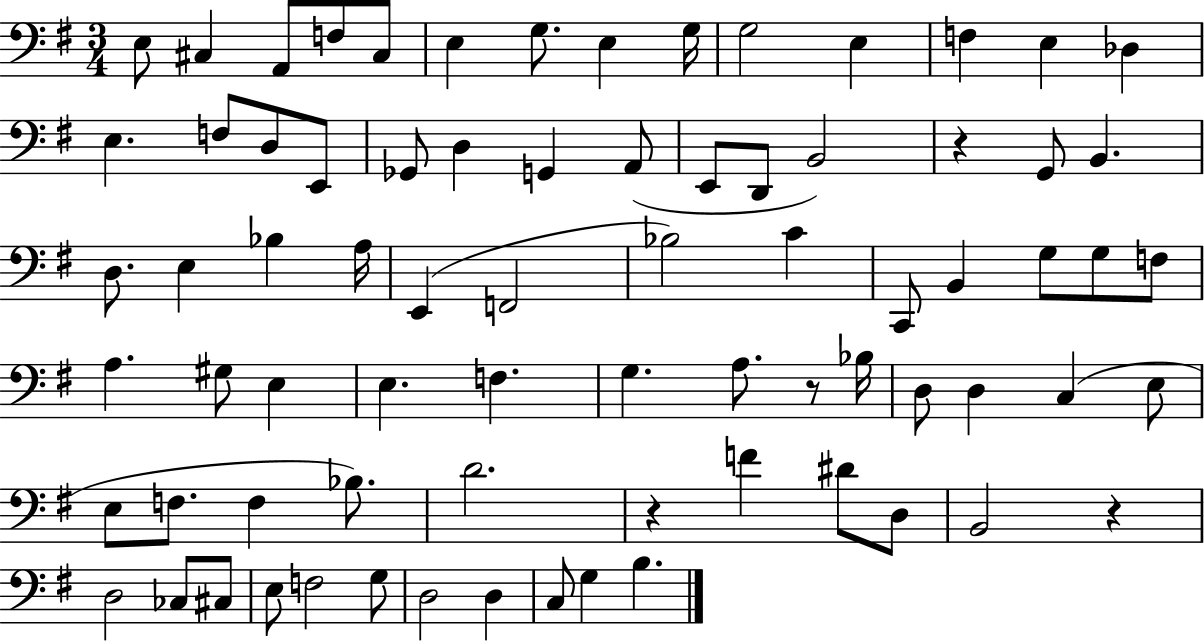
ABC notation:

X:1
T:
M:3/4
L:1/8
K:G clef=bass
E, ^C,2 A,, =F, ^C, | E,2 G,3/2 E,2 G,/2 | G,4 E,2 | =F,2 E,2 _D,2 |
E,3 =F, D, E,, | _G,, D,2 =G,,2 (A,, | E,, D,, B,,4) | z2 G,, B,,3 |
D,3/2 E,2 _B,2 A,/2 | (E,,2 =F,,4 | _B,4) C2 | C,, B,,2 G, G, =F, |
A,3 ^G, E,2 | E,3 =F,3 | G,3 A,3/2 z _B,/2 | D, D,2 (C,2 E, |
E, =F,3/2 =F,2 _B,3/2) | D6 | z2 =F2 ^D =D, | B,,4 z2 |
D,4 _C, ^C, | E, =F,4 G, | D,4 D,2 | C, G,2 B,3 |]